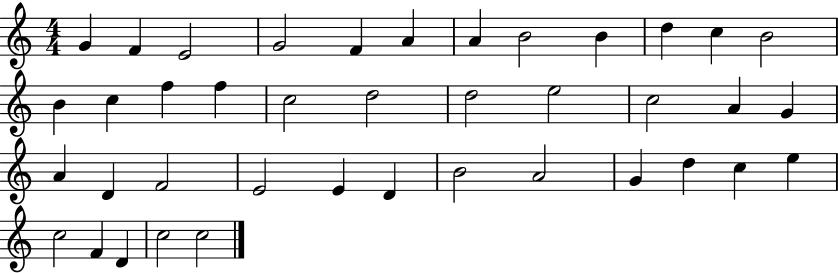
{
  \clef treble
  \numericTimeSignature
  \time 4/4
  \key c \major
  g'4 f'4 e'2 | g'2 f'4 a'4 | a'4 b'2 b'4 | d''4 c''4 b'2 | \break b'4 c''4 f''4 f''4 | c''2 d''2 | d''2 e''2 | c''2 a'4 g'4 | \break a'4 d'4 f'2 | e'2 e'4 d'4 | b'2 a'2 | g'4 d''4 c''4 e''4 | \break c''2 f'4 d'4 | c''2 c''2 | \bar "|."
}